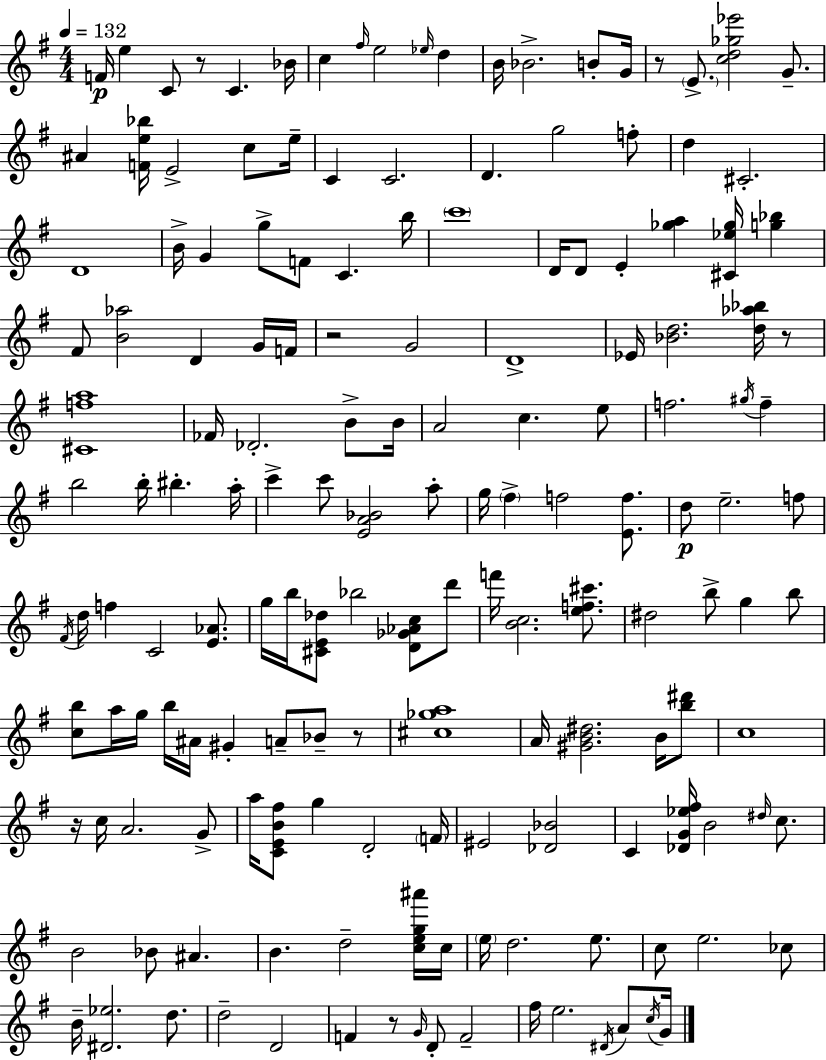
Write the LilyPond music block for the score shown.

{
  \clef treble
  \numericTimeSignature
  \time 4/4
  \key g \major
  \tempo 4 = 132
  f'16\p e''4 c'8 r8 c'4. bes'16 | c''4 \grace { fis''16 } e''2 \grace { ees''16 } d''4 | b'16 bes'2.-> b'8-. g'16 | r8 \parenthesize e'8.-> <c'' d'' ges'' ees'''>2 g'8.-- | \break ais'4 <f' e'' bes''>16 e'2-> c''8 e''16-- | c'4 c'2. | d'4. g''2 f''8-. | d''4 cis'2.-. | \break d'1 | b'16-> g'4 g''8-> f'8 c'4. b''16 | \parenthesize c'''1 | d'16 d'8 e'4-. <ges'' a''>4 <cis' ees'' ges''>16 <g'' bes''>4 | \break fis'8 <b' aes''>2 d'4 g'16 f'16 | r2 g'2 | d'1-> | ees'16 <bes' d''>2. <d'' aes'' bes''>16 r8 | \break <cis' f'' a''>1 | fes'16 des'2.-. b'8-> b'16 | a'2 c''4. e''8 | f''2. \acciaccatura { gis''16 } f''4-- | \break b''2 b''16-. bis''4.-. a''16-. | c'''4-> c'''8 <e' a' bes'>2 a''8-. | g''16 \parenthesize fis''4-> f''2 <e' f''>8. | d''8\p e''2.-- f''8 | \break \acciaccatura { fis'16 } d''16 f''4 c'2 <e' aes'>8. | g''16 b''16 <cis' e' des''>8 bes''2 <d' ges' aes' c''>8 d'''8 | f'''16 <b' c''>2. <e'' f'' cis'''>8. | dis''2 b''8-> g''4 b''8 | \break <c'' b''>8 a''16 g''16 b''16 ais'16 gis'4-. a'8-- bes'8-- r8 | <cis'' ges'' a''>1 | a'16 <gis' b' dis''>2. b'16 <b'' dis'''>8 | c''1 | \break r16 c''16 a'2. g'8-> | a''16 <c' e' b' fis''>8 g''4 d'2-. \parenthesize f'16 | eis'2 <des' bes'>2 | c'4 <des' g' ees'' fis''>16 b'2 \grace { dis''16 } c''8. | \break b'2 bes'8 ais'4. | b'4. d''2-- <c'' e'' g'' ais'''>16 c''16 | \parenthesize e''16 d''2. e''8. | c''8 e''2. ces''8 | \break b'16-- <dis' ees''>2. d''8. | d''2-- d'2 | f'4 r8 \grace { g'16 } d'8-. f'2-- | fis''16 e''2. \acciaccatura { dis'16 } a'8 \acciaccatura { c''16 } g'16 | \break \bar "|."
}